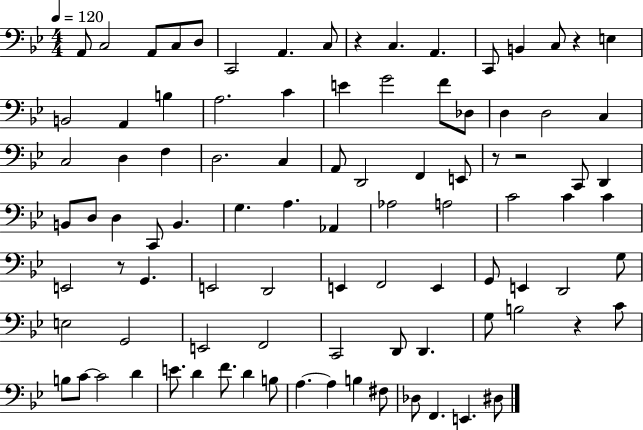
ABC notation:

X:1
T:
M:4/4
L:1/8
Q:1/4=120
K:Bb clef=bass
A,, C,4 A,, C, D, | C,,4 A,,3 C, | z2 C,3 A,,3 | C,, =B,,2 C, z2 =E,2 |
=B,,4 A,,2 =B,2 | A,6 C2 | =E2 G4 F _D, | D,2 D,4 C,2 |
C,4 D,2 F,2 | D,6 C,2 | A,, D,,4 F,,2 =E,, | z z4 C,, D,,2 |
=B,, D, D,2 C,, =B,,3 | G,3 A,3 _A,,2 | _A,4 =A,4 | C4 C2 C2 |
=E,,4 z G,,3 | =E,,4 D,,4 | =E,,2 F,,4 =E,,2 | G,, =E,,2 D,,4 G, |
=E,4 G,,4 | =E,,4 F,,4 | C,,4 D,, D,,3 | G, =B,4 z2 C |
=B, C- C4 D2 | =E3/2 D2 F3/2 D2 =B, | A,3- A,2 =B,2 ^F, | _D, F,,3 =E,,3 ^D, |]